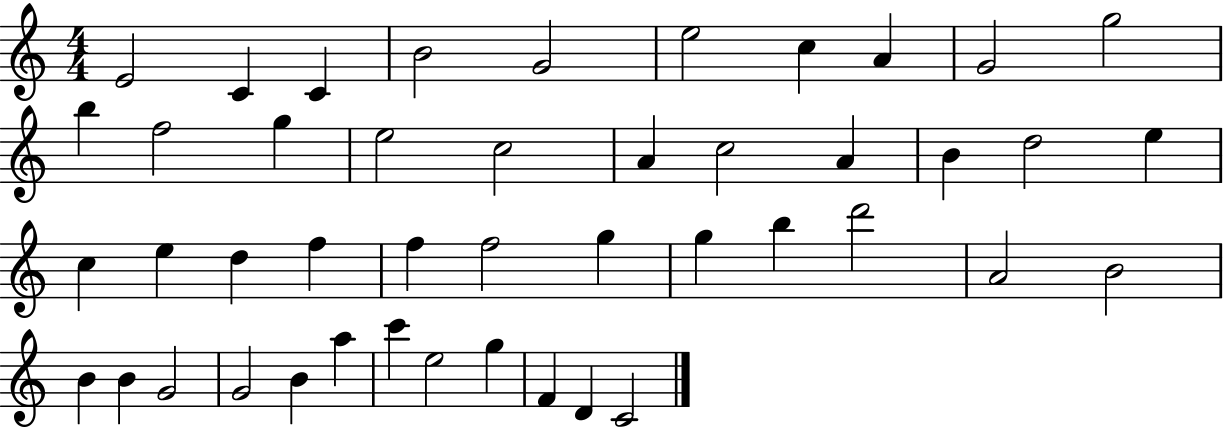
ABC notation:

X:1
T:
M:4/4
L:1/8
K:C
E4 C2 C2 | B4 G4 | e4 c2 A2 | G4 g4 |
b2 f4 g2 | e4 c4 | A2 c4 A2 | B2 d4 e2 |
c2 e2 d2 f2 | f2 f4 g2 | g2 b2 d'4 | A4 B4 |
B2 B2 G4 | G4 B2 a2 | c'2 e4 g2 | F2 D2 C4 |]